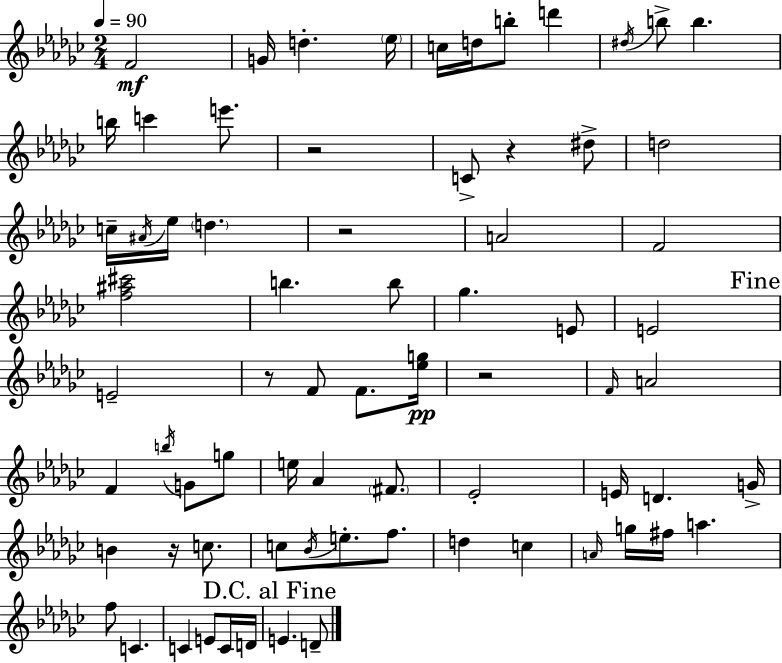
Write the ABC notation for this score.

X:1
T:
M:2/4
L:1/8
Q:1/4=90
K:Ebm
!mf!F4 | =G/2 .=d3 e/2 | =c/2 =d/2 .=b =d'2 | {/^d/2} !accent!=b =b3 |
=b/2 =c'2 =e'3/2 | z4 | !accent!=C z2 !accent!^d | =d4 |
!tenuto!=c/2 {/^A/2} e/2 =d3 | z4 | =A4 | F4 |
[f^a^c']4 | =b3 =b | g3 =E | =E4 "^Fine"|
!tenuto!=E4 | z F F3/2 !pp![e=g]/2 | z4 | {F/2} =A4 |
F2 {/=b/2} =G =g | =e/2 A2 ^F3/2 | .E4 | =E/2 =D3 !accent!=G/2 |
=B2 z/2 =c3/2 | =c {/B/2} .=e3/2 f3/2 | =d2 =c2 | {=A/2} =g/2 ^f/2 =a3 |
f =C3 | =C2 =E =C/2 =D/2 | =E3 !tenuto!=D "^D.C. al Fine"|]